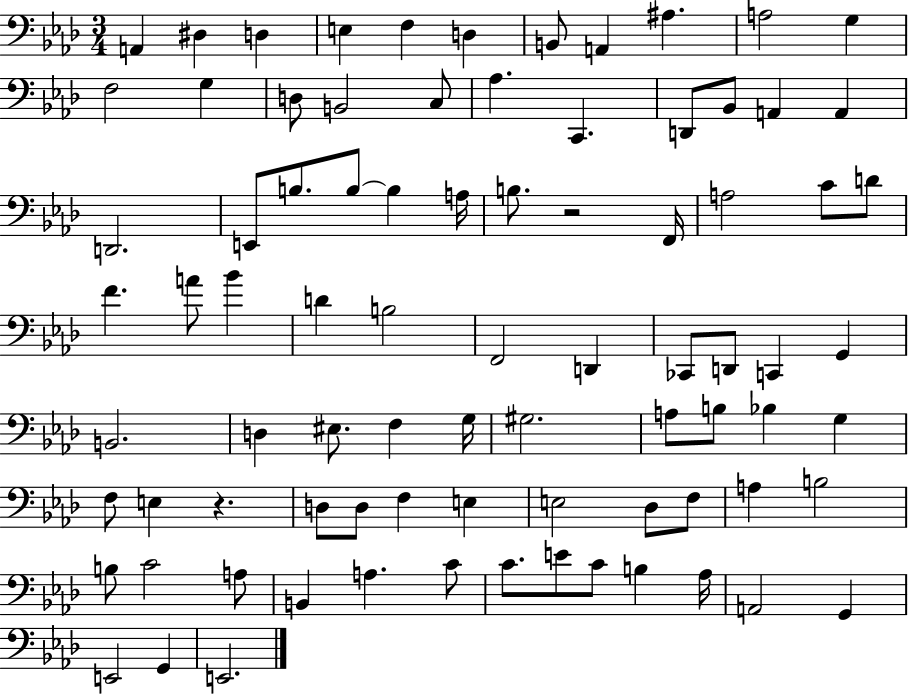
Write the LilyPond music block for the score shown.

{
  \clef bass
  \numericTimeSignature
  \time 3/4
  \key aes \major
  a,4 dis4 d4 | e4 f4 d4 | b,8 a,4 ais4. | a2 g4 | \break f2 g4 | d8 b,2 c8 | aes4. c,4. | d,8 bes,8 a,4 a,4 | \break d,2. | e,8 b8. b8~ b4 a16 | b8. r2 f,16 | a2 c'8 d'8 | \break f'4. a'8 bes'4 | d'4 b2 | f,2 d,4 | ces,8 d,8 c,4 g,4 | \break b,2. | d4 eis8. f4 g16 | gis2. | a8 b8 bes4 g4 | \break f8 e4 r4. | d8 d8 f4 e4 | e2 des8 f8 | a4 b2 | \break b8 c'2 a8 | b,4 a4. c'8 | c'8. e'8 c'8 b4 aes16 | a,2 g,4 | \break e,2 g,4 | e,2. | \bar "|."
}